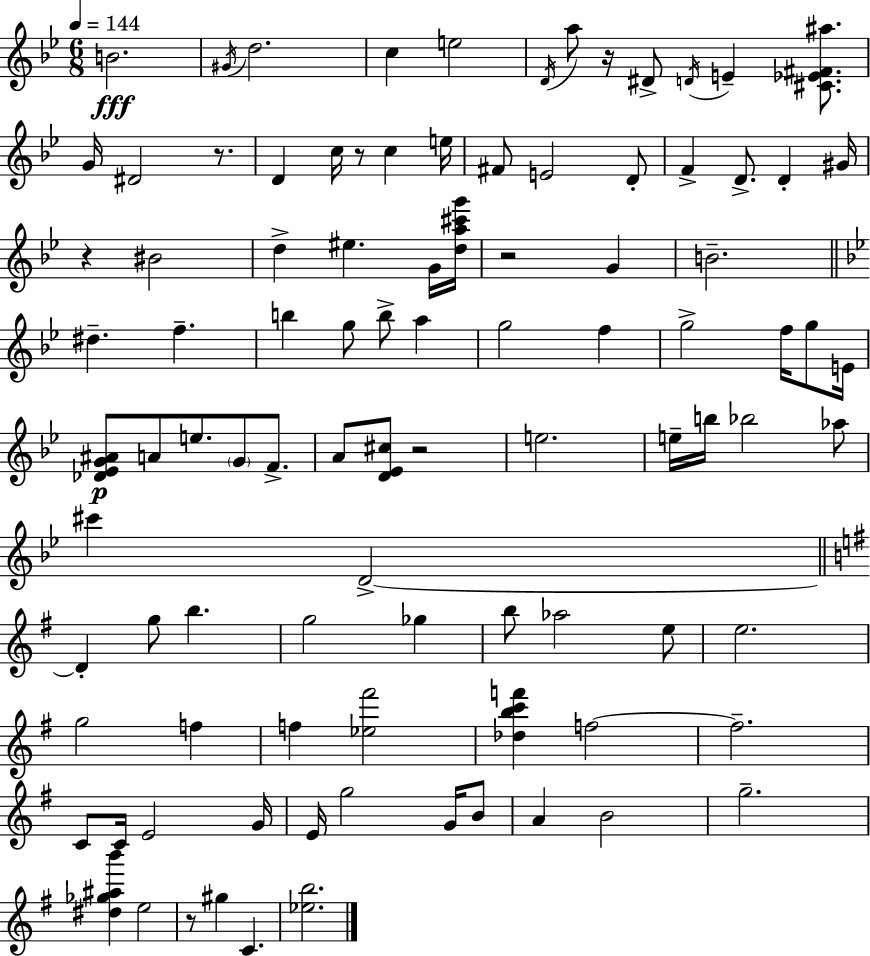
X:1
T:
M:6/8
L:1/8
Q:1/4=144
K:Gm
!fff!=B6 | {/^G/2} d6 | c2 =e4 | {/D/2} a z/2 !accent!^D {/=D/2} !tenuto!=E2 [^C_E^F^a]3/2 |
G/2 ^D4 z3/2 | D2 c/2 z c2 =e/2 | ^F =E4 .D | !accent!F2 !accent!D3/2 .D2 ^G/2 |
z2 ^B4 | !accent!d2 ^e3 G/2 [da^c'g']/2 | z4 G2 | !tenuto!=B6 ||
K:Gm
!tenuto!^d3 !tenuto!f3 | =b2 g !accent!=b a2 | g4 f2 | !accent!g4 f/2 g =E/2 |
!p![_DEG^A] =A =e3/2 G !accent!F3/2 | A [DE^c] z4 | =e6 | !tenuto!=e/2 =b/2 _b4 _a |
^c'2 !accent!D4- ||
K:G
.D2 g b3 | g4 _g2 | b _a4 e | e6 |
g4 =f2 | =f2 [_e^f']4 | [_dbc'=f']2 =f4- | !tenuto!=f6 |
C C/2 E4 G/2 | E/2 g4 G/2 B | A2 B4 | !tenuto!g6 |
[^d_g^ab']2 e4 | z ^g2 C3 | [_eb]6 |]